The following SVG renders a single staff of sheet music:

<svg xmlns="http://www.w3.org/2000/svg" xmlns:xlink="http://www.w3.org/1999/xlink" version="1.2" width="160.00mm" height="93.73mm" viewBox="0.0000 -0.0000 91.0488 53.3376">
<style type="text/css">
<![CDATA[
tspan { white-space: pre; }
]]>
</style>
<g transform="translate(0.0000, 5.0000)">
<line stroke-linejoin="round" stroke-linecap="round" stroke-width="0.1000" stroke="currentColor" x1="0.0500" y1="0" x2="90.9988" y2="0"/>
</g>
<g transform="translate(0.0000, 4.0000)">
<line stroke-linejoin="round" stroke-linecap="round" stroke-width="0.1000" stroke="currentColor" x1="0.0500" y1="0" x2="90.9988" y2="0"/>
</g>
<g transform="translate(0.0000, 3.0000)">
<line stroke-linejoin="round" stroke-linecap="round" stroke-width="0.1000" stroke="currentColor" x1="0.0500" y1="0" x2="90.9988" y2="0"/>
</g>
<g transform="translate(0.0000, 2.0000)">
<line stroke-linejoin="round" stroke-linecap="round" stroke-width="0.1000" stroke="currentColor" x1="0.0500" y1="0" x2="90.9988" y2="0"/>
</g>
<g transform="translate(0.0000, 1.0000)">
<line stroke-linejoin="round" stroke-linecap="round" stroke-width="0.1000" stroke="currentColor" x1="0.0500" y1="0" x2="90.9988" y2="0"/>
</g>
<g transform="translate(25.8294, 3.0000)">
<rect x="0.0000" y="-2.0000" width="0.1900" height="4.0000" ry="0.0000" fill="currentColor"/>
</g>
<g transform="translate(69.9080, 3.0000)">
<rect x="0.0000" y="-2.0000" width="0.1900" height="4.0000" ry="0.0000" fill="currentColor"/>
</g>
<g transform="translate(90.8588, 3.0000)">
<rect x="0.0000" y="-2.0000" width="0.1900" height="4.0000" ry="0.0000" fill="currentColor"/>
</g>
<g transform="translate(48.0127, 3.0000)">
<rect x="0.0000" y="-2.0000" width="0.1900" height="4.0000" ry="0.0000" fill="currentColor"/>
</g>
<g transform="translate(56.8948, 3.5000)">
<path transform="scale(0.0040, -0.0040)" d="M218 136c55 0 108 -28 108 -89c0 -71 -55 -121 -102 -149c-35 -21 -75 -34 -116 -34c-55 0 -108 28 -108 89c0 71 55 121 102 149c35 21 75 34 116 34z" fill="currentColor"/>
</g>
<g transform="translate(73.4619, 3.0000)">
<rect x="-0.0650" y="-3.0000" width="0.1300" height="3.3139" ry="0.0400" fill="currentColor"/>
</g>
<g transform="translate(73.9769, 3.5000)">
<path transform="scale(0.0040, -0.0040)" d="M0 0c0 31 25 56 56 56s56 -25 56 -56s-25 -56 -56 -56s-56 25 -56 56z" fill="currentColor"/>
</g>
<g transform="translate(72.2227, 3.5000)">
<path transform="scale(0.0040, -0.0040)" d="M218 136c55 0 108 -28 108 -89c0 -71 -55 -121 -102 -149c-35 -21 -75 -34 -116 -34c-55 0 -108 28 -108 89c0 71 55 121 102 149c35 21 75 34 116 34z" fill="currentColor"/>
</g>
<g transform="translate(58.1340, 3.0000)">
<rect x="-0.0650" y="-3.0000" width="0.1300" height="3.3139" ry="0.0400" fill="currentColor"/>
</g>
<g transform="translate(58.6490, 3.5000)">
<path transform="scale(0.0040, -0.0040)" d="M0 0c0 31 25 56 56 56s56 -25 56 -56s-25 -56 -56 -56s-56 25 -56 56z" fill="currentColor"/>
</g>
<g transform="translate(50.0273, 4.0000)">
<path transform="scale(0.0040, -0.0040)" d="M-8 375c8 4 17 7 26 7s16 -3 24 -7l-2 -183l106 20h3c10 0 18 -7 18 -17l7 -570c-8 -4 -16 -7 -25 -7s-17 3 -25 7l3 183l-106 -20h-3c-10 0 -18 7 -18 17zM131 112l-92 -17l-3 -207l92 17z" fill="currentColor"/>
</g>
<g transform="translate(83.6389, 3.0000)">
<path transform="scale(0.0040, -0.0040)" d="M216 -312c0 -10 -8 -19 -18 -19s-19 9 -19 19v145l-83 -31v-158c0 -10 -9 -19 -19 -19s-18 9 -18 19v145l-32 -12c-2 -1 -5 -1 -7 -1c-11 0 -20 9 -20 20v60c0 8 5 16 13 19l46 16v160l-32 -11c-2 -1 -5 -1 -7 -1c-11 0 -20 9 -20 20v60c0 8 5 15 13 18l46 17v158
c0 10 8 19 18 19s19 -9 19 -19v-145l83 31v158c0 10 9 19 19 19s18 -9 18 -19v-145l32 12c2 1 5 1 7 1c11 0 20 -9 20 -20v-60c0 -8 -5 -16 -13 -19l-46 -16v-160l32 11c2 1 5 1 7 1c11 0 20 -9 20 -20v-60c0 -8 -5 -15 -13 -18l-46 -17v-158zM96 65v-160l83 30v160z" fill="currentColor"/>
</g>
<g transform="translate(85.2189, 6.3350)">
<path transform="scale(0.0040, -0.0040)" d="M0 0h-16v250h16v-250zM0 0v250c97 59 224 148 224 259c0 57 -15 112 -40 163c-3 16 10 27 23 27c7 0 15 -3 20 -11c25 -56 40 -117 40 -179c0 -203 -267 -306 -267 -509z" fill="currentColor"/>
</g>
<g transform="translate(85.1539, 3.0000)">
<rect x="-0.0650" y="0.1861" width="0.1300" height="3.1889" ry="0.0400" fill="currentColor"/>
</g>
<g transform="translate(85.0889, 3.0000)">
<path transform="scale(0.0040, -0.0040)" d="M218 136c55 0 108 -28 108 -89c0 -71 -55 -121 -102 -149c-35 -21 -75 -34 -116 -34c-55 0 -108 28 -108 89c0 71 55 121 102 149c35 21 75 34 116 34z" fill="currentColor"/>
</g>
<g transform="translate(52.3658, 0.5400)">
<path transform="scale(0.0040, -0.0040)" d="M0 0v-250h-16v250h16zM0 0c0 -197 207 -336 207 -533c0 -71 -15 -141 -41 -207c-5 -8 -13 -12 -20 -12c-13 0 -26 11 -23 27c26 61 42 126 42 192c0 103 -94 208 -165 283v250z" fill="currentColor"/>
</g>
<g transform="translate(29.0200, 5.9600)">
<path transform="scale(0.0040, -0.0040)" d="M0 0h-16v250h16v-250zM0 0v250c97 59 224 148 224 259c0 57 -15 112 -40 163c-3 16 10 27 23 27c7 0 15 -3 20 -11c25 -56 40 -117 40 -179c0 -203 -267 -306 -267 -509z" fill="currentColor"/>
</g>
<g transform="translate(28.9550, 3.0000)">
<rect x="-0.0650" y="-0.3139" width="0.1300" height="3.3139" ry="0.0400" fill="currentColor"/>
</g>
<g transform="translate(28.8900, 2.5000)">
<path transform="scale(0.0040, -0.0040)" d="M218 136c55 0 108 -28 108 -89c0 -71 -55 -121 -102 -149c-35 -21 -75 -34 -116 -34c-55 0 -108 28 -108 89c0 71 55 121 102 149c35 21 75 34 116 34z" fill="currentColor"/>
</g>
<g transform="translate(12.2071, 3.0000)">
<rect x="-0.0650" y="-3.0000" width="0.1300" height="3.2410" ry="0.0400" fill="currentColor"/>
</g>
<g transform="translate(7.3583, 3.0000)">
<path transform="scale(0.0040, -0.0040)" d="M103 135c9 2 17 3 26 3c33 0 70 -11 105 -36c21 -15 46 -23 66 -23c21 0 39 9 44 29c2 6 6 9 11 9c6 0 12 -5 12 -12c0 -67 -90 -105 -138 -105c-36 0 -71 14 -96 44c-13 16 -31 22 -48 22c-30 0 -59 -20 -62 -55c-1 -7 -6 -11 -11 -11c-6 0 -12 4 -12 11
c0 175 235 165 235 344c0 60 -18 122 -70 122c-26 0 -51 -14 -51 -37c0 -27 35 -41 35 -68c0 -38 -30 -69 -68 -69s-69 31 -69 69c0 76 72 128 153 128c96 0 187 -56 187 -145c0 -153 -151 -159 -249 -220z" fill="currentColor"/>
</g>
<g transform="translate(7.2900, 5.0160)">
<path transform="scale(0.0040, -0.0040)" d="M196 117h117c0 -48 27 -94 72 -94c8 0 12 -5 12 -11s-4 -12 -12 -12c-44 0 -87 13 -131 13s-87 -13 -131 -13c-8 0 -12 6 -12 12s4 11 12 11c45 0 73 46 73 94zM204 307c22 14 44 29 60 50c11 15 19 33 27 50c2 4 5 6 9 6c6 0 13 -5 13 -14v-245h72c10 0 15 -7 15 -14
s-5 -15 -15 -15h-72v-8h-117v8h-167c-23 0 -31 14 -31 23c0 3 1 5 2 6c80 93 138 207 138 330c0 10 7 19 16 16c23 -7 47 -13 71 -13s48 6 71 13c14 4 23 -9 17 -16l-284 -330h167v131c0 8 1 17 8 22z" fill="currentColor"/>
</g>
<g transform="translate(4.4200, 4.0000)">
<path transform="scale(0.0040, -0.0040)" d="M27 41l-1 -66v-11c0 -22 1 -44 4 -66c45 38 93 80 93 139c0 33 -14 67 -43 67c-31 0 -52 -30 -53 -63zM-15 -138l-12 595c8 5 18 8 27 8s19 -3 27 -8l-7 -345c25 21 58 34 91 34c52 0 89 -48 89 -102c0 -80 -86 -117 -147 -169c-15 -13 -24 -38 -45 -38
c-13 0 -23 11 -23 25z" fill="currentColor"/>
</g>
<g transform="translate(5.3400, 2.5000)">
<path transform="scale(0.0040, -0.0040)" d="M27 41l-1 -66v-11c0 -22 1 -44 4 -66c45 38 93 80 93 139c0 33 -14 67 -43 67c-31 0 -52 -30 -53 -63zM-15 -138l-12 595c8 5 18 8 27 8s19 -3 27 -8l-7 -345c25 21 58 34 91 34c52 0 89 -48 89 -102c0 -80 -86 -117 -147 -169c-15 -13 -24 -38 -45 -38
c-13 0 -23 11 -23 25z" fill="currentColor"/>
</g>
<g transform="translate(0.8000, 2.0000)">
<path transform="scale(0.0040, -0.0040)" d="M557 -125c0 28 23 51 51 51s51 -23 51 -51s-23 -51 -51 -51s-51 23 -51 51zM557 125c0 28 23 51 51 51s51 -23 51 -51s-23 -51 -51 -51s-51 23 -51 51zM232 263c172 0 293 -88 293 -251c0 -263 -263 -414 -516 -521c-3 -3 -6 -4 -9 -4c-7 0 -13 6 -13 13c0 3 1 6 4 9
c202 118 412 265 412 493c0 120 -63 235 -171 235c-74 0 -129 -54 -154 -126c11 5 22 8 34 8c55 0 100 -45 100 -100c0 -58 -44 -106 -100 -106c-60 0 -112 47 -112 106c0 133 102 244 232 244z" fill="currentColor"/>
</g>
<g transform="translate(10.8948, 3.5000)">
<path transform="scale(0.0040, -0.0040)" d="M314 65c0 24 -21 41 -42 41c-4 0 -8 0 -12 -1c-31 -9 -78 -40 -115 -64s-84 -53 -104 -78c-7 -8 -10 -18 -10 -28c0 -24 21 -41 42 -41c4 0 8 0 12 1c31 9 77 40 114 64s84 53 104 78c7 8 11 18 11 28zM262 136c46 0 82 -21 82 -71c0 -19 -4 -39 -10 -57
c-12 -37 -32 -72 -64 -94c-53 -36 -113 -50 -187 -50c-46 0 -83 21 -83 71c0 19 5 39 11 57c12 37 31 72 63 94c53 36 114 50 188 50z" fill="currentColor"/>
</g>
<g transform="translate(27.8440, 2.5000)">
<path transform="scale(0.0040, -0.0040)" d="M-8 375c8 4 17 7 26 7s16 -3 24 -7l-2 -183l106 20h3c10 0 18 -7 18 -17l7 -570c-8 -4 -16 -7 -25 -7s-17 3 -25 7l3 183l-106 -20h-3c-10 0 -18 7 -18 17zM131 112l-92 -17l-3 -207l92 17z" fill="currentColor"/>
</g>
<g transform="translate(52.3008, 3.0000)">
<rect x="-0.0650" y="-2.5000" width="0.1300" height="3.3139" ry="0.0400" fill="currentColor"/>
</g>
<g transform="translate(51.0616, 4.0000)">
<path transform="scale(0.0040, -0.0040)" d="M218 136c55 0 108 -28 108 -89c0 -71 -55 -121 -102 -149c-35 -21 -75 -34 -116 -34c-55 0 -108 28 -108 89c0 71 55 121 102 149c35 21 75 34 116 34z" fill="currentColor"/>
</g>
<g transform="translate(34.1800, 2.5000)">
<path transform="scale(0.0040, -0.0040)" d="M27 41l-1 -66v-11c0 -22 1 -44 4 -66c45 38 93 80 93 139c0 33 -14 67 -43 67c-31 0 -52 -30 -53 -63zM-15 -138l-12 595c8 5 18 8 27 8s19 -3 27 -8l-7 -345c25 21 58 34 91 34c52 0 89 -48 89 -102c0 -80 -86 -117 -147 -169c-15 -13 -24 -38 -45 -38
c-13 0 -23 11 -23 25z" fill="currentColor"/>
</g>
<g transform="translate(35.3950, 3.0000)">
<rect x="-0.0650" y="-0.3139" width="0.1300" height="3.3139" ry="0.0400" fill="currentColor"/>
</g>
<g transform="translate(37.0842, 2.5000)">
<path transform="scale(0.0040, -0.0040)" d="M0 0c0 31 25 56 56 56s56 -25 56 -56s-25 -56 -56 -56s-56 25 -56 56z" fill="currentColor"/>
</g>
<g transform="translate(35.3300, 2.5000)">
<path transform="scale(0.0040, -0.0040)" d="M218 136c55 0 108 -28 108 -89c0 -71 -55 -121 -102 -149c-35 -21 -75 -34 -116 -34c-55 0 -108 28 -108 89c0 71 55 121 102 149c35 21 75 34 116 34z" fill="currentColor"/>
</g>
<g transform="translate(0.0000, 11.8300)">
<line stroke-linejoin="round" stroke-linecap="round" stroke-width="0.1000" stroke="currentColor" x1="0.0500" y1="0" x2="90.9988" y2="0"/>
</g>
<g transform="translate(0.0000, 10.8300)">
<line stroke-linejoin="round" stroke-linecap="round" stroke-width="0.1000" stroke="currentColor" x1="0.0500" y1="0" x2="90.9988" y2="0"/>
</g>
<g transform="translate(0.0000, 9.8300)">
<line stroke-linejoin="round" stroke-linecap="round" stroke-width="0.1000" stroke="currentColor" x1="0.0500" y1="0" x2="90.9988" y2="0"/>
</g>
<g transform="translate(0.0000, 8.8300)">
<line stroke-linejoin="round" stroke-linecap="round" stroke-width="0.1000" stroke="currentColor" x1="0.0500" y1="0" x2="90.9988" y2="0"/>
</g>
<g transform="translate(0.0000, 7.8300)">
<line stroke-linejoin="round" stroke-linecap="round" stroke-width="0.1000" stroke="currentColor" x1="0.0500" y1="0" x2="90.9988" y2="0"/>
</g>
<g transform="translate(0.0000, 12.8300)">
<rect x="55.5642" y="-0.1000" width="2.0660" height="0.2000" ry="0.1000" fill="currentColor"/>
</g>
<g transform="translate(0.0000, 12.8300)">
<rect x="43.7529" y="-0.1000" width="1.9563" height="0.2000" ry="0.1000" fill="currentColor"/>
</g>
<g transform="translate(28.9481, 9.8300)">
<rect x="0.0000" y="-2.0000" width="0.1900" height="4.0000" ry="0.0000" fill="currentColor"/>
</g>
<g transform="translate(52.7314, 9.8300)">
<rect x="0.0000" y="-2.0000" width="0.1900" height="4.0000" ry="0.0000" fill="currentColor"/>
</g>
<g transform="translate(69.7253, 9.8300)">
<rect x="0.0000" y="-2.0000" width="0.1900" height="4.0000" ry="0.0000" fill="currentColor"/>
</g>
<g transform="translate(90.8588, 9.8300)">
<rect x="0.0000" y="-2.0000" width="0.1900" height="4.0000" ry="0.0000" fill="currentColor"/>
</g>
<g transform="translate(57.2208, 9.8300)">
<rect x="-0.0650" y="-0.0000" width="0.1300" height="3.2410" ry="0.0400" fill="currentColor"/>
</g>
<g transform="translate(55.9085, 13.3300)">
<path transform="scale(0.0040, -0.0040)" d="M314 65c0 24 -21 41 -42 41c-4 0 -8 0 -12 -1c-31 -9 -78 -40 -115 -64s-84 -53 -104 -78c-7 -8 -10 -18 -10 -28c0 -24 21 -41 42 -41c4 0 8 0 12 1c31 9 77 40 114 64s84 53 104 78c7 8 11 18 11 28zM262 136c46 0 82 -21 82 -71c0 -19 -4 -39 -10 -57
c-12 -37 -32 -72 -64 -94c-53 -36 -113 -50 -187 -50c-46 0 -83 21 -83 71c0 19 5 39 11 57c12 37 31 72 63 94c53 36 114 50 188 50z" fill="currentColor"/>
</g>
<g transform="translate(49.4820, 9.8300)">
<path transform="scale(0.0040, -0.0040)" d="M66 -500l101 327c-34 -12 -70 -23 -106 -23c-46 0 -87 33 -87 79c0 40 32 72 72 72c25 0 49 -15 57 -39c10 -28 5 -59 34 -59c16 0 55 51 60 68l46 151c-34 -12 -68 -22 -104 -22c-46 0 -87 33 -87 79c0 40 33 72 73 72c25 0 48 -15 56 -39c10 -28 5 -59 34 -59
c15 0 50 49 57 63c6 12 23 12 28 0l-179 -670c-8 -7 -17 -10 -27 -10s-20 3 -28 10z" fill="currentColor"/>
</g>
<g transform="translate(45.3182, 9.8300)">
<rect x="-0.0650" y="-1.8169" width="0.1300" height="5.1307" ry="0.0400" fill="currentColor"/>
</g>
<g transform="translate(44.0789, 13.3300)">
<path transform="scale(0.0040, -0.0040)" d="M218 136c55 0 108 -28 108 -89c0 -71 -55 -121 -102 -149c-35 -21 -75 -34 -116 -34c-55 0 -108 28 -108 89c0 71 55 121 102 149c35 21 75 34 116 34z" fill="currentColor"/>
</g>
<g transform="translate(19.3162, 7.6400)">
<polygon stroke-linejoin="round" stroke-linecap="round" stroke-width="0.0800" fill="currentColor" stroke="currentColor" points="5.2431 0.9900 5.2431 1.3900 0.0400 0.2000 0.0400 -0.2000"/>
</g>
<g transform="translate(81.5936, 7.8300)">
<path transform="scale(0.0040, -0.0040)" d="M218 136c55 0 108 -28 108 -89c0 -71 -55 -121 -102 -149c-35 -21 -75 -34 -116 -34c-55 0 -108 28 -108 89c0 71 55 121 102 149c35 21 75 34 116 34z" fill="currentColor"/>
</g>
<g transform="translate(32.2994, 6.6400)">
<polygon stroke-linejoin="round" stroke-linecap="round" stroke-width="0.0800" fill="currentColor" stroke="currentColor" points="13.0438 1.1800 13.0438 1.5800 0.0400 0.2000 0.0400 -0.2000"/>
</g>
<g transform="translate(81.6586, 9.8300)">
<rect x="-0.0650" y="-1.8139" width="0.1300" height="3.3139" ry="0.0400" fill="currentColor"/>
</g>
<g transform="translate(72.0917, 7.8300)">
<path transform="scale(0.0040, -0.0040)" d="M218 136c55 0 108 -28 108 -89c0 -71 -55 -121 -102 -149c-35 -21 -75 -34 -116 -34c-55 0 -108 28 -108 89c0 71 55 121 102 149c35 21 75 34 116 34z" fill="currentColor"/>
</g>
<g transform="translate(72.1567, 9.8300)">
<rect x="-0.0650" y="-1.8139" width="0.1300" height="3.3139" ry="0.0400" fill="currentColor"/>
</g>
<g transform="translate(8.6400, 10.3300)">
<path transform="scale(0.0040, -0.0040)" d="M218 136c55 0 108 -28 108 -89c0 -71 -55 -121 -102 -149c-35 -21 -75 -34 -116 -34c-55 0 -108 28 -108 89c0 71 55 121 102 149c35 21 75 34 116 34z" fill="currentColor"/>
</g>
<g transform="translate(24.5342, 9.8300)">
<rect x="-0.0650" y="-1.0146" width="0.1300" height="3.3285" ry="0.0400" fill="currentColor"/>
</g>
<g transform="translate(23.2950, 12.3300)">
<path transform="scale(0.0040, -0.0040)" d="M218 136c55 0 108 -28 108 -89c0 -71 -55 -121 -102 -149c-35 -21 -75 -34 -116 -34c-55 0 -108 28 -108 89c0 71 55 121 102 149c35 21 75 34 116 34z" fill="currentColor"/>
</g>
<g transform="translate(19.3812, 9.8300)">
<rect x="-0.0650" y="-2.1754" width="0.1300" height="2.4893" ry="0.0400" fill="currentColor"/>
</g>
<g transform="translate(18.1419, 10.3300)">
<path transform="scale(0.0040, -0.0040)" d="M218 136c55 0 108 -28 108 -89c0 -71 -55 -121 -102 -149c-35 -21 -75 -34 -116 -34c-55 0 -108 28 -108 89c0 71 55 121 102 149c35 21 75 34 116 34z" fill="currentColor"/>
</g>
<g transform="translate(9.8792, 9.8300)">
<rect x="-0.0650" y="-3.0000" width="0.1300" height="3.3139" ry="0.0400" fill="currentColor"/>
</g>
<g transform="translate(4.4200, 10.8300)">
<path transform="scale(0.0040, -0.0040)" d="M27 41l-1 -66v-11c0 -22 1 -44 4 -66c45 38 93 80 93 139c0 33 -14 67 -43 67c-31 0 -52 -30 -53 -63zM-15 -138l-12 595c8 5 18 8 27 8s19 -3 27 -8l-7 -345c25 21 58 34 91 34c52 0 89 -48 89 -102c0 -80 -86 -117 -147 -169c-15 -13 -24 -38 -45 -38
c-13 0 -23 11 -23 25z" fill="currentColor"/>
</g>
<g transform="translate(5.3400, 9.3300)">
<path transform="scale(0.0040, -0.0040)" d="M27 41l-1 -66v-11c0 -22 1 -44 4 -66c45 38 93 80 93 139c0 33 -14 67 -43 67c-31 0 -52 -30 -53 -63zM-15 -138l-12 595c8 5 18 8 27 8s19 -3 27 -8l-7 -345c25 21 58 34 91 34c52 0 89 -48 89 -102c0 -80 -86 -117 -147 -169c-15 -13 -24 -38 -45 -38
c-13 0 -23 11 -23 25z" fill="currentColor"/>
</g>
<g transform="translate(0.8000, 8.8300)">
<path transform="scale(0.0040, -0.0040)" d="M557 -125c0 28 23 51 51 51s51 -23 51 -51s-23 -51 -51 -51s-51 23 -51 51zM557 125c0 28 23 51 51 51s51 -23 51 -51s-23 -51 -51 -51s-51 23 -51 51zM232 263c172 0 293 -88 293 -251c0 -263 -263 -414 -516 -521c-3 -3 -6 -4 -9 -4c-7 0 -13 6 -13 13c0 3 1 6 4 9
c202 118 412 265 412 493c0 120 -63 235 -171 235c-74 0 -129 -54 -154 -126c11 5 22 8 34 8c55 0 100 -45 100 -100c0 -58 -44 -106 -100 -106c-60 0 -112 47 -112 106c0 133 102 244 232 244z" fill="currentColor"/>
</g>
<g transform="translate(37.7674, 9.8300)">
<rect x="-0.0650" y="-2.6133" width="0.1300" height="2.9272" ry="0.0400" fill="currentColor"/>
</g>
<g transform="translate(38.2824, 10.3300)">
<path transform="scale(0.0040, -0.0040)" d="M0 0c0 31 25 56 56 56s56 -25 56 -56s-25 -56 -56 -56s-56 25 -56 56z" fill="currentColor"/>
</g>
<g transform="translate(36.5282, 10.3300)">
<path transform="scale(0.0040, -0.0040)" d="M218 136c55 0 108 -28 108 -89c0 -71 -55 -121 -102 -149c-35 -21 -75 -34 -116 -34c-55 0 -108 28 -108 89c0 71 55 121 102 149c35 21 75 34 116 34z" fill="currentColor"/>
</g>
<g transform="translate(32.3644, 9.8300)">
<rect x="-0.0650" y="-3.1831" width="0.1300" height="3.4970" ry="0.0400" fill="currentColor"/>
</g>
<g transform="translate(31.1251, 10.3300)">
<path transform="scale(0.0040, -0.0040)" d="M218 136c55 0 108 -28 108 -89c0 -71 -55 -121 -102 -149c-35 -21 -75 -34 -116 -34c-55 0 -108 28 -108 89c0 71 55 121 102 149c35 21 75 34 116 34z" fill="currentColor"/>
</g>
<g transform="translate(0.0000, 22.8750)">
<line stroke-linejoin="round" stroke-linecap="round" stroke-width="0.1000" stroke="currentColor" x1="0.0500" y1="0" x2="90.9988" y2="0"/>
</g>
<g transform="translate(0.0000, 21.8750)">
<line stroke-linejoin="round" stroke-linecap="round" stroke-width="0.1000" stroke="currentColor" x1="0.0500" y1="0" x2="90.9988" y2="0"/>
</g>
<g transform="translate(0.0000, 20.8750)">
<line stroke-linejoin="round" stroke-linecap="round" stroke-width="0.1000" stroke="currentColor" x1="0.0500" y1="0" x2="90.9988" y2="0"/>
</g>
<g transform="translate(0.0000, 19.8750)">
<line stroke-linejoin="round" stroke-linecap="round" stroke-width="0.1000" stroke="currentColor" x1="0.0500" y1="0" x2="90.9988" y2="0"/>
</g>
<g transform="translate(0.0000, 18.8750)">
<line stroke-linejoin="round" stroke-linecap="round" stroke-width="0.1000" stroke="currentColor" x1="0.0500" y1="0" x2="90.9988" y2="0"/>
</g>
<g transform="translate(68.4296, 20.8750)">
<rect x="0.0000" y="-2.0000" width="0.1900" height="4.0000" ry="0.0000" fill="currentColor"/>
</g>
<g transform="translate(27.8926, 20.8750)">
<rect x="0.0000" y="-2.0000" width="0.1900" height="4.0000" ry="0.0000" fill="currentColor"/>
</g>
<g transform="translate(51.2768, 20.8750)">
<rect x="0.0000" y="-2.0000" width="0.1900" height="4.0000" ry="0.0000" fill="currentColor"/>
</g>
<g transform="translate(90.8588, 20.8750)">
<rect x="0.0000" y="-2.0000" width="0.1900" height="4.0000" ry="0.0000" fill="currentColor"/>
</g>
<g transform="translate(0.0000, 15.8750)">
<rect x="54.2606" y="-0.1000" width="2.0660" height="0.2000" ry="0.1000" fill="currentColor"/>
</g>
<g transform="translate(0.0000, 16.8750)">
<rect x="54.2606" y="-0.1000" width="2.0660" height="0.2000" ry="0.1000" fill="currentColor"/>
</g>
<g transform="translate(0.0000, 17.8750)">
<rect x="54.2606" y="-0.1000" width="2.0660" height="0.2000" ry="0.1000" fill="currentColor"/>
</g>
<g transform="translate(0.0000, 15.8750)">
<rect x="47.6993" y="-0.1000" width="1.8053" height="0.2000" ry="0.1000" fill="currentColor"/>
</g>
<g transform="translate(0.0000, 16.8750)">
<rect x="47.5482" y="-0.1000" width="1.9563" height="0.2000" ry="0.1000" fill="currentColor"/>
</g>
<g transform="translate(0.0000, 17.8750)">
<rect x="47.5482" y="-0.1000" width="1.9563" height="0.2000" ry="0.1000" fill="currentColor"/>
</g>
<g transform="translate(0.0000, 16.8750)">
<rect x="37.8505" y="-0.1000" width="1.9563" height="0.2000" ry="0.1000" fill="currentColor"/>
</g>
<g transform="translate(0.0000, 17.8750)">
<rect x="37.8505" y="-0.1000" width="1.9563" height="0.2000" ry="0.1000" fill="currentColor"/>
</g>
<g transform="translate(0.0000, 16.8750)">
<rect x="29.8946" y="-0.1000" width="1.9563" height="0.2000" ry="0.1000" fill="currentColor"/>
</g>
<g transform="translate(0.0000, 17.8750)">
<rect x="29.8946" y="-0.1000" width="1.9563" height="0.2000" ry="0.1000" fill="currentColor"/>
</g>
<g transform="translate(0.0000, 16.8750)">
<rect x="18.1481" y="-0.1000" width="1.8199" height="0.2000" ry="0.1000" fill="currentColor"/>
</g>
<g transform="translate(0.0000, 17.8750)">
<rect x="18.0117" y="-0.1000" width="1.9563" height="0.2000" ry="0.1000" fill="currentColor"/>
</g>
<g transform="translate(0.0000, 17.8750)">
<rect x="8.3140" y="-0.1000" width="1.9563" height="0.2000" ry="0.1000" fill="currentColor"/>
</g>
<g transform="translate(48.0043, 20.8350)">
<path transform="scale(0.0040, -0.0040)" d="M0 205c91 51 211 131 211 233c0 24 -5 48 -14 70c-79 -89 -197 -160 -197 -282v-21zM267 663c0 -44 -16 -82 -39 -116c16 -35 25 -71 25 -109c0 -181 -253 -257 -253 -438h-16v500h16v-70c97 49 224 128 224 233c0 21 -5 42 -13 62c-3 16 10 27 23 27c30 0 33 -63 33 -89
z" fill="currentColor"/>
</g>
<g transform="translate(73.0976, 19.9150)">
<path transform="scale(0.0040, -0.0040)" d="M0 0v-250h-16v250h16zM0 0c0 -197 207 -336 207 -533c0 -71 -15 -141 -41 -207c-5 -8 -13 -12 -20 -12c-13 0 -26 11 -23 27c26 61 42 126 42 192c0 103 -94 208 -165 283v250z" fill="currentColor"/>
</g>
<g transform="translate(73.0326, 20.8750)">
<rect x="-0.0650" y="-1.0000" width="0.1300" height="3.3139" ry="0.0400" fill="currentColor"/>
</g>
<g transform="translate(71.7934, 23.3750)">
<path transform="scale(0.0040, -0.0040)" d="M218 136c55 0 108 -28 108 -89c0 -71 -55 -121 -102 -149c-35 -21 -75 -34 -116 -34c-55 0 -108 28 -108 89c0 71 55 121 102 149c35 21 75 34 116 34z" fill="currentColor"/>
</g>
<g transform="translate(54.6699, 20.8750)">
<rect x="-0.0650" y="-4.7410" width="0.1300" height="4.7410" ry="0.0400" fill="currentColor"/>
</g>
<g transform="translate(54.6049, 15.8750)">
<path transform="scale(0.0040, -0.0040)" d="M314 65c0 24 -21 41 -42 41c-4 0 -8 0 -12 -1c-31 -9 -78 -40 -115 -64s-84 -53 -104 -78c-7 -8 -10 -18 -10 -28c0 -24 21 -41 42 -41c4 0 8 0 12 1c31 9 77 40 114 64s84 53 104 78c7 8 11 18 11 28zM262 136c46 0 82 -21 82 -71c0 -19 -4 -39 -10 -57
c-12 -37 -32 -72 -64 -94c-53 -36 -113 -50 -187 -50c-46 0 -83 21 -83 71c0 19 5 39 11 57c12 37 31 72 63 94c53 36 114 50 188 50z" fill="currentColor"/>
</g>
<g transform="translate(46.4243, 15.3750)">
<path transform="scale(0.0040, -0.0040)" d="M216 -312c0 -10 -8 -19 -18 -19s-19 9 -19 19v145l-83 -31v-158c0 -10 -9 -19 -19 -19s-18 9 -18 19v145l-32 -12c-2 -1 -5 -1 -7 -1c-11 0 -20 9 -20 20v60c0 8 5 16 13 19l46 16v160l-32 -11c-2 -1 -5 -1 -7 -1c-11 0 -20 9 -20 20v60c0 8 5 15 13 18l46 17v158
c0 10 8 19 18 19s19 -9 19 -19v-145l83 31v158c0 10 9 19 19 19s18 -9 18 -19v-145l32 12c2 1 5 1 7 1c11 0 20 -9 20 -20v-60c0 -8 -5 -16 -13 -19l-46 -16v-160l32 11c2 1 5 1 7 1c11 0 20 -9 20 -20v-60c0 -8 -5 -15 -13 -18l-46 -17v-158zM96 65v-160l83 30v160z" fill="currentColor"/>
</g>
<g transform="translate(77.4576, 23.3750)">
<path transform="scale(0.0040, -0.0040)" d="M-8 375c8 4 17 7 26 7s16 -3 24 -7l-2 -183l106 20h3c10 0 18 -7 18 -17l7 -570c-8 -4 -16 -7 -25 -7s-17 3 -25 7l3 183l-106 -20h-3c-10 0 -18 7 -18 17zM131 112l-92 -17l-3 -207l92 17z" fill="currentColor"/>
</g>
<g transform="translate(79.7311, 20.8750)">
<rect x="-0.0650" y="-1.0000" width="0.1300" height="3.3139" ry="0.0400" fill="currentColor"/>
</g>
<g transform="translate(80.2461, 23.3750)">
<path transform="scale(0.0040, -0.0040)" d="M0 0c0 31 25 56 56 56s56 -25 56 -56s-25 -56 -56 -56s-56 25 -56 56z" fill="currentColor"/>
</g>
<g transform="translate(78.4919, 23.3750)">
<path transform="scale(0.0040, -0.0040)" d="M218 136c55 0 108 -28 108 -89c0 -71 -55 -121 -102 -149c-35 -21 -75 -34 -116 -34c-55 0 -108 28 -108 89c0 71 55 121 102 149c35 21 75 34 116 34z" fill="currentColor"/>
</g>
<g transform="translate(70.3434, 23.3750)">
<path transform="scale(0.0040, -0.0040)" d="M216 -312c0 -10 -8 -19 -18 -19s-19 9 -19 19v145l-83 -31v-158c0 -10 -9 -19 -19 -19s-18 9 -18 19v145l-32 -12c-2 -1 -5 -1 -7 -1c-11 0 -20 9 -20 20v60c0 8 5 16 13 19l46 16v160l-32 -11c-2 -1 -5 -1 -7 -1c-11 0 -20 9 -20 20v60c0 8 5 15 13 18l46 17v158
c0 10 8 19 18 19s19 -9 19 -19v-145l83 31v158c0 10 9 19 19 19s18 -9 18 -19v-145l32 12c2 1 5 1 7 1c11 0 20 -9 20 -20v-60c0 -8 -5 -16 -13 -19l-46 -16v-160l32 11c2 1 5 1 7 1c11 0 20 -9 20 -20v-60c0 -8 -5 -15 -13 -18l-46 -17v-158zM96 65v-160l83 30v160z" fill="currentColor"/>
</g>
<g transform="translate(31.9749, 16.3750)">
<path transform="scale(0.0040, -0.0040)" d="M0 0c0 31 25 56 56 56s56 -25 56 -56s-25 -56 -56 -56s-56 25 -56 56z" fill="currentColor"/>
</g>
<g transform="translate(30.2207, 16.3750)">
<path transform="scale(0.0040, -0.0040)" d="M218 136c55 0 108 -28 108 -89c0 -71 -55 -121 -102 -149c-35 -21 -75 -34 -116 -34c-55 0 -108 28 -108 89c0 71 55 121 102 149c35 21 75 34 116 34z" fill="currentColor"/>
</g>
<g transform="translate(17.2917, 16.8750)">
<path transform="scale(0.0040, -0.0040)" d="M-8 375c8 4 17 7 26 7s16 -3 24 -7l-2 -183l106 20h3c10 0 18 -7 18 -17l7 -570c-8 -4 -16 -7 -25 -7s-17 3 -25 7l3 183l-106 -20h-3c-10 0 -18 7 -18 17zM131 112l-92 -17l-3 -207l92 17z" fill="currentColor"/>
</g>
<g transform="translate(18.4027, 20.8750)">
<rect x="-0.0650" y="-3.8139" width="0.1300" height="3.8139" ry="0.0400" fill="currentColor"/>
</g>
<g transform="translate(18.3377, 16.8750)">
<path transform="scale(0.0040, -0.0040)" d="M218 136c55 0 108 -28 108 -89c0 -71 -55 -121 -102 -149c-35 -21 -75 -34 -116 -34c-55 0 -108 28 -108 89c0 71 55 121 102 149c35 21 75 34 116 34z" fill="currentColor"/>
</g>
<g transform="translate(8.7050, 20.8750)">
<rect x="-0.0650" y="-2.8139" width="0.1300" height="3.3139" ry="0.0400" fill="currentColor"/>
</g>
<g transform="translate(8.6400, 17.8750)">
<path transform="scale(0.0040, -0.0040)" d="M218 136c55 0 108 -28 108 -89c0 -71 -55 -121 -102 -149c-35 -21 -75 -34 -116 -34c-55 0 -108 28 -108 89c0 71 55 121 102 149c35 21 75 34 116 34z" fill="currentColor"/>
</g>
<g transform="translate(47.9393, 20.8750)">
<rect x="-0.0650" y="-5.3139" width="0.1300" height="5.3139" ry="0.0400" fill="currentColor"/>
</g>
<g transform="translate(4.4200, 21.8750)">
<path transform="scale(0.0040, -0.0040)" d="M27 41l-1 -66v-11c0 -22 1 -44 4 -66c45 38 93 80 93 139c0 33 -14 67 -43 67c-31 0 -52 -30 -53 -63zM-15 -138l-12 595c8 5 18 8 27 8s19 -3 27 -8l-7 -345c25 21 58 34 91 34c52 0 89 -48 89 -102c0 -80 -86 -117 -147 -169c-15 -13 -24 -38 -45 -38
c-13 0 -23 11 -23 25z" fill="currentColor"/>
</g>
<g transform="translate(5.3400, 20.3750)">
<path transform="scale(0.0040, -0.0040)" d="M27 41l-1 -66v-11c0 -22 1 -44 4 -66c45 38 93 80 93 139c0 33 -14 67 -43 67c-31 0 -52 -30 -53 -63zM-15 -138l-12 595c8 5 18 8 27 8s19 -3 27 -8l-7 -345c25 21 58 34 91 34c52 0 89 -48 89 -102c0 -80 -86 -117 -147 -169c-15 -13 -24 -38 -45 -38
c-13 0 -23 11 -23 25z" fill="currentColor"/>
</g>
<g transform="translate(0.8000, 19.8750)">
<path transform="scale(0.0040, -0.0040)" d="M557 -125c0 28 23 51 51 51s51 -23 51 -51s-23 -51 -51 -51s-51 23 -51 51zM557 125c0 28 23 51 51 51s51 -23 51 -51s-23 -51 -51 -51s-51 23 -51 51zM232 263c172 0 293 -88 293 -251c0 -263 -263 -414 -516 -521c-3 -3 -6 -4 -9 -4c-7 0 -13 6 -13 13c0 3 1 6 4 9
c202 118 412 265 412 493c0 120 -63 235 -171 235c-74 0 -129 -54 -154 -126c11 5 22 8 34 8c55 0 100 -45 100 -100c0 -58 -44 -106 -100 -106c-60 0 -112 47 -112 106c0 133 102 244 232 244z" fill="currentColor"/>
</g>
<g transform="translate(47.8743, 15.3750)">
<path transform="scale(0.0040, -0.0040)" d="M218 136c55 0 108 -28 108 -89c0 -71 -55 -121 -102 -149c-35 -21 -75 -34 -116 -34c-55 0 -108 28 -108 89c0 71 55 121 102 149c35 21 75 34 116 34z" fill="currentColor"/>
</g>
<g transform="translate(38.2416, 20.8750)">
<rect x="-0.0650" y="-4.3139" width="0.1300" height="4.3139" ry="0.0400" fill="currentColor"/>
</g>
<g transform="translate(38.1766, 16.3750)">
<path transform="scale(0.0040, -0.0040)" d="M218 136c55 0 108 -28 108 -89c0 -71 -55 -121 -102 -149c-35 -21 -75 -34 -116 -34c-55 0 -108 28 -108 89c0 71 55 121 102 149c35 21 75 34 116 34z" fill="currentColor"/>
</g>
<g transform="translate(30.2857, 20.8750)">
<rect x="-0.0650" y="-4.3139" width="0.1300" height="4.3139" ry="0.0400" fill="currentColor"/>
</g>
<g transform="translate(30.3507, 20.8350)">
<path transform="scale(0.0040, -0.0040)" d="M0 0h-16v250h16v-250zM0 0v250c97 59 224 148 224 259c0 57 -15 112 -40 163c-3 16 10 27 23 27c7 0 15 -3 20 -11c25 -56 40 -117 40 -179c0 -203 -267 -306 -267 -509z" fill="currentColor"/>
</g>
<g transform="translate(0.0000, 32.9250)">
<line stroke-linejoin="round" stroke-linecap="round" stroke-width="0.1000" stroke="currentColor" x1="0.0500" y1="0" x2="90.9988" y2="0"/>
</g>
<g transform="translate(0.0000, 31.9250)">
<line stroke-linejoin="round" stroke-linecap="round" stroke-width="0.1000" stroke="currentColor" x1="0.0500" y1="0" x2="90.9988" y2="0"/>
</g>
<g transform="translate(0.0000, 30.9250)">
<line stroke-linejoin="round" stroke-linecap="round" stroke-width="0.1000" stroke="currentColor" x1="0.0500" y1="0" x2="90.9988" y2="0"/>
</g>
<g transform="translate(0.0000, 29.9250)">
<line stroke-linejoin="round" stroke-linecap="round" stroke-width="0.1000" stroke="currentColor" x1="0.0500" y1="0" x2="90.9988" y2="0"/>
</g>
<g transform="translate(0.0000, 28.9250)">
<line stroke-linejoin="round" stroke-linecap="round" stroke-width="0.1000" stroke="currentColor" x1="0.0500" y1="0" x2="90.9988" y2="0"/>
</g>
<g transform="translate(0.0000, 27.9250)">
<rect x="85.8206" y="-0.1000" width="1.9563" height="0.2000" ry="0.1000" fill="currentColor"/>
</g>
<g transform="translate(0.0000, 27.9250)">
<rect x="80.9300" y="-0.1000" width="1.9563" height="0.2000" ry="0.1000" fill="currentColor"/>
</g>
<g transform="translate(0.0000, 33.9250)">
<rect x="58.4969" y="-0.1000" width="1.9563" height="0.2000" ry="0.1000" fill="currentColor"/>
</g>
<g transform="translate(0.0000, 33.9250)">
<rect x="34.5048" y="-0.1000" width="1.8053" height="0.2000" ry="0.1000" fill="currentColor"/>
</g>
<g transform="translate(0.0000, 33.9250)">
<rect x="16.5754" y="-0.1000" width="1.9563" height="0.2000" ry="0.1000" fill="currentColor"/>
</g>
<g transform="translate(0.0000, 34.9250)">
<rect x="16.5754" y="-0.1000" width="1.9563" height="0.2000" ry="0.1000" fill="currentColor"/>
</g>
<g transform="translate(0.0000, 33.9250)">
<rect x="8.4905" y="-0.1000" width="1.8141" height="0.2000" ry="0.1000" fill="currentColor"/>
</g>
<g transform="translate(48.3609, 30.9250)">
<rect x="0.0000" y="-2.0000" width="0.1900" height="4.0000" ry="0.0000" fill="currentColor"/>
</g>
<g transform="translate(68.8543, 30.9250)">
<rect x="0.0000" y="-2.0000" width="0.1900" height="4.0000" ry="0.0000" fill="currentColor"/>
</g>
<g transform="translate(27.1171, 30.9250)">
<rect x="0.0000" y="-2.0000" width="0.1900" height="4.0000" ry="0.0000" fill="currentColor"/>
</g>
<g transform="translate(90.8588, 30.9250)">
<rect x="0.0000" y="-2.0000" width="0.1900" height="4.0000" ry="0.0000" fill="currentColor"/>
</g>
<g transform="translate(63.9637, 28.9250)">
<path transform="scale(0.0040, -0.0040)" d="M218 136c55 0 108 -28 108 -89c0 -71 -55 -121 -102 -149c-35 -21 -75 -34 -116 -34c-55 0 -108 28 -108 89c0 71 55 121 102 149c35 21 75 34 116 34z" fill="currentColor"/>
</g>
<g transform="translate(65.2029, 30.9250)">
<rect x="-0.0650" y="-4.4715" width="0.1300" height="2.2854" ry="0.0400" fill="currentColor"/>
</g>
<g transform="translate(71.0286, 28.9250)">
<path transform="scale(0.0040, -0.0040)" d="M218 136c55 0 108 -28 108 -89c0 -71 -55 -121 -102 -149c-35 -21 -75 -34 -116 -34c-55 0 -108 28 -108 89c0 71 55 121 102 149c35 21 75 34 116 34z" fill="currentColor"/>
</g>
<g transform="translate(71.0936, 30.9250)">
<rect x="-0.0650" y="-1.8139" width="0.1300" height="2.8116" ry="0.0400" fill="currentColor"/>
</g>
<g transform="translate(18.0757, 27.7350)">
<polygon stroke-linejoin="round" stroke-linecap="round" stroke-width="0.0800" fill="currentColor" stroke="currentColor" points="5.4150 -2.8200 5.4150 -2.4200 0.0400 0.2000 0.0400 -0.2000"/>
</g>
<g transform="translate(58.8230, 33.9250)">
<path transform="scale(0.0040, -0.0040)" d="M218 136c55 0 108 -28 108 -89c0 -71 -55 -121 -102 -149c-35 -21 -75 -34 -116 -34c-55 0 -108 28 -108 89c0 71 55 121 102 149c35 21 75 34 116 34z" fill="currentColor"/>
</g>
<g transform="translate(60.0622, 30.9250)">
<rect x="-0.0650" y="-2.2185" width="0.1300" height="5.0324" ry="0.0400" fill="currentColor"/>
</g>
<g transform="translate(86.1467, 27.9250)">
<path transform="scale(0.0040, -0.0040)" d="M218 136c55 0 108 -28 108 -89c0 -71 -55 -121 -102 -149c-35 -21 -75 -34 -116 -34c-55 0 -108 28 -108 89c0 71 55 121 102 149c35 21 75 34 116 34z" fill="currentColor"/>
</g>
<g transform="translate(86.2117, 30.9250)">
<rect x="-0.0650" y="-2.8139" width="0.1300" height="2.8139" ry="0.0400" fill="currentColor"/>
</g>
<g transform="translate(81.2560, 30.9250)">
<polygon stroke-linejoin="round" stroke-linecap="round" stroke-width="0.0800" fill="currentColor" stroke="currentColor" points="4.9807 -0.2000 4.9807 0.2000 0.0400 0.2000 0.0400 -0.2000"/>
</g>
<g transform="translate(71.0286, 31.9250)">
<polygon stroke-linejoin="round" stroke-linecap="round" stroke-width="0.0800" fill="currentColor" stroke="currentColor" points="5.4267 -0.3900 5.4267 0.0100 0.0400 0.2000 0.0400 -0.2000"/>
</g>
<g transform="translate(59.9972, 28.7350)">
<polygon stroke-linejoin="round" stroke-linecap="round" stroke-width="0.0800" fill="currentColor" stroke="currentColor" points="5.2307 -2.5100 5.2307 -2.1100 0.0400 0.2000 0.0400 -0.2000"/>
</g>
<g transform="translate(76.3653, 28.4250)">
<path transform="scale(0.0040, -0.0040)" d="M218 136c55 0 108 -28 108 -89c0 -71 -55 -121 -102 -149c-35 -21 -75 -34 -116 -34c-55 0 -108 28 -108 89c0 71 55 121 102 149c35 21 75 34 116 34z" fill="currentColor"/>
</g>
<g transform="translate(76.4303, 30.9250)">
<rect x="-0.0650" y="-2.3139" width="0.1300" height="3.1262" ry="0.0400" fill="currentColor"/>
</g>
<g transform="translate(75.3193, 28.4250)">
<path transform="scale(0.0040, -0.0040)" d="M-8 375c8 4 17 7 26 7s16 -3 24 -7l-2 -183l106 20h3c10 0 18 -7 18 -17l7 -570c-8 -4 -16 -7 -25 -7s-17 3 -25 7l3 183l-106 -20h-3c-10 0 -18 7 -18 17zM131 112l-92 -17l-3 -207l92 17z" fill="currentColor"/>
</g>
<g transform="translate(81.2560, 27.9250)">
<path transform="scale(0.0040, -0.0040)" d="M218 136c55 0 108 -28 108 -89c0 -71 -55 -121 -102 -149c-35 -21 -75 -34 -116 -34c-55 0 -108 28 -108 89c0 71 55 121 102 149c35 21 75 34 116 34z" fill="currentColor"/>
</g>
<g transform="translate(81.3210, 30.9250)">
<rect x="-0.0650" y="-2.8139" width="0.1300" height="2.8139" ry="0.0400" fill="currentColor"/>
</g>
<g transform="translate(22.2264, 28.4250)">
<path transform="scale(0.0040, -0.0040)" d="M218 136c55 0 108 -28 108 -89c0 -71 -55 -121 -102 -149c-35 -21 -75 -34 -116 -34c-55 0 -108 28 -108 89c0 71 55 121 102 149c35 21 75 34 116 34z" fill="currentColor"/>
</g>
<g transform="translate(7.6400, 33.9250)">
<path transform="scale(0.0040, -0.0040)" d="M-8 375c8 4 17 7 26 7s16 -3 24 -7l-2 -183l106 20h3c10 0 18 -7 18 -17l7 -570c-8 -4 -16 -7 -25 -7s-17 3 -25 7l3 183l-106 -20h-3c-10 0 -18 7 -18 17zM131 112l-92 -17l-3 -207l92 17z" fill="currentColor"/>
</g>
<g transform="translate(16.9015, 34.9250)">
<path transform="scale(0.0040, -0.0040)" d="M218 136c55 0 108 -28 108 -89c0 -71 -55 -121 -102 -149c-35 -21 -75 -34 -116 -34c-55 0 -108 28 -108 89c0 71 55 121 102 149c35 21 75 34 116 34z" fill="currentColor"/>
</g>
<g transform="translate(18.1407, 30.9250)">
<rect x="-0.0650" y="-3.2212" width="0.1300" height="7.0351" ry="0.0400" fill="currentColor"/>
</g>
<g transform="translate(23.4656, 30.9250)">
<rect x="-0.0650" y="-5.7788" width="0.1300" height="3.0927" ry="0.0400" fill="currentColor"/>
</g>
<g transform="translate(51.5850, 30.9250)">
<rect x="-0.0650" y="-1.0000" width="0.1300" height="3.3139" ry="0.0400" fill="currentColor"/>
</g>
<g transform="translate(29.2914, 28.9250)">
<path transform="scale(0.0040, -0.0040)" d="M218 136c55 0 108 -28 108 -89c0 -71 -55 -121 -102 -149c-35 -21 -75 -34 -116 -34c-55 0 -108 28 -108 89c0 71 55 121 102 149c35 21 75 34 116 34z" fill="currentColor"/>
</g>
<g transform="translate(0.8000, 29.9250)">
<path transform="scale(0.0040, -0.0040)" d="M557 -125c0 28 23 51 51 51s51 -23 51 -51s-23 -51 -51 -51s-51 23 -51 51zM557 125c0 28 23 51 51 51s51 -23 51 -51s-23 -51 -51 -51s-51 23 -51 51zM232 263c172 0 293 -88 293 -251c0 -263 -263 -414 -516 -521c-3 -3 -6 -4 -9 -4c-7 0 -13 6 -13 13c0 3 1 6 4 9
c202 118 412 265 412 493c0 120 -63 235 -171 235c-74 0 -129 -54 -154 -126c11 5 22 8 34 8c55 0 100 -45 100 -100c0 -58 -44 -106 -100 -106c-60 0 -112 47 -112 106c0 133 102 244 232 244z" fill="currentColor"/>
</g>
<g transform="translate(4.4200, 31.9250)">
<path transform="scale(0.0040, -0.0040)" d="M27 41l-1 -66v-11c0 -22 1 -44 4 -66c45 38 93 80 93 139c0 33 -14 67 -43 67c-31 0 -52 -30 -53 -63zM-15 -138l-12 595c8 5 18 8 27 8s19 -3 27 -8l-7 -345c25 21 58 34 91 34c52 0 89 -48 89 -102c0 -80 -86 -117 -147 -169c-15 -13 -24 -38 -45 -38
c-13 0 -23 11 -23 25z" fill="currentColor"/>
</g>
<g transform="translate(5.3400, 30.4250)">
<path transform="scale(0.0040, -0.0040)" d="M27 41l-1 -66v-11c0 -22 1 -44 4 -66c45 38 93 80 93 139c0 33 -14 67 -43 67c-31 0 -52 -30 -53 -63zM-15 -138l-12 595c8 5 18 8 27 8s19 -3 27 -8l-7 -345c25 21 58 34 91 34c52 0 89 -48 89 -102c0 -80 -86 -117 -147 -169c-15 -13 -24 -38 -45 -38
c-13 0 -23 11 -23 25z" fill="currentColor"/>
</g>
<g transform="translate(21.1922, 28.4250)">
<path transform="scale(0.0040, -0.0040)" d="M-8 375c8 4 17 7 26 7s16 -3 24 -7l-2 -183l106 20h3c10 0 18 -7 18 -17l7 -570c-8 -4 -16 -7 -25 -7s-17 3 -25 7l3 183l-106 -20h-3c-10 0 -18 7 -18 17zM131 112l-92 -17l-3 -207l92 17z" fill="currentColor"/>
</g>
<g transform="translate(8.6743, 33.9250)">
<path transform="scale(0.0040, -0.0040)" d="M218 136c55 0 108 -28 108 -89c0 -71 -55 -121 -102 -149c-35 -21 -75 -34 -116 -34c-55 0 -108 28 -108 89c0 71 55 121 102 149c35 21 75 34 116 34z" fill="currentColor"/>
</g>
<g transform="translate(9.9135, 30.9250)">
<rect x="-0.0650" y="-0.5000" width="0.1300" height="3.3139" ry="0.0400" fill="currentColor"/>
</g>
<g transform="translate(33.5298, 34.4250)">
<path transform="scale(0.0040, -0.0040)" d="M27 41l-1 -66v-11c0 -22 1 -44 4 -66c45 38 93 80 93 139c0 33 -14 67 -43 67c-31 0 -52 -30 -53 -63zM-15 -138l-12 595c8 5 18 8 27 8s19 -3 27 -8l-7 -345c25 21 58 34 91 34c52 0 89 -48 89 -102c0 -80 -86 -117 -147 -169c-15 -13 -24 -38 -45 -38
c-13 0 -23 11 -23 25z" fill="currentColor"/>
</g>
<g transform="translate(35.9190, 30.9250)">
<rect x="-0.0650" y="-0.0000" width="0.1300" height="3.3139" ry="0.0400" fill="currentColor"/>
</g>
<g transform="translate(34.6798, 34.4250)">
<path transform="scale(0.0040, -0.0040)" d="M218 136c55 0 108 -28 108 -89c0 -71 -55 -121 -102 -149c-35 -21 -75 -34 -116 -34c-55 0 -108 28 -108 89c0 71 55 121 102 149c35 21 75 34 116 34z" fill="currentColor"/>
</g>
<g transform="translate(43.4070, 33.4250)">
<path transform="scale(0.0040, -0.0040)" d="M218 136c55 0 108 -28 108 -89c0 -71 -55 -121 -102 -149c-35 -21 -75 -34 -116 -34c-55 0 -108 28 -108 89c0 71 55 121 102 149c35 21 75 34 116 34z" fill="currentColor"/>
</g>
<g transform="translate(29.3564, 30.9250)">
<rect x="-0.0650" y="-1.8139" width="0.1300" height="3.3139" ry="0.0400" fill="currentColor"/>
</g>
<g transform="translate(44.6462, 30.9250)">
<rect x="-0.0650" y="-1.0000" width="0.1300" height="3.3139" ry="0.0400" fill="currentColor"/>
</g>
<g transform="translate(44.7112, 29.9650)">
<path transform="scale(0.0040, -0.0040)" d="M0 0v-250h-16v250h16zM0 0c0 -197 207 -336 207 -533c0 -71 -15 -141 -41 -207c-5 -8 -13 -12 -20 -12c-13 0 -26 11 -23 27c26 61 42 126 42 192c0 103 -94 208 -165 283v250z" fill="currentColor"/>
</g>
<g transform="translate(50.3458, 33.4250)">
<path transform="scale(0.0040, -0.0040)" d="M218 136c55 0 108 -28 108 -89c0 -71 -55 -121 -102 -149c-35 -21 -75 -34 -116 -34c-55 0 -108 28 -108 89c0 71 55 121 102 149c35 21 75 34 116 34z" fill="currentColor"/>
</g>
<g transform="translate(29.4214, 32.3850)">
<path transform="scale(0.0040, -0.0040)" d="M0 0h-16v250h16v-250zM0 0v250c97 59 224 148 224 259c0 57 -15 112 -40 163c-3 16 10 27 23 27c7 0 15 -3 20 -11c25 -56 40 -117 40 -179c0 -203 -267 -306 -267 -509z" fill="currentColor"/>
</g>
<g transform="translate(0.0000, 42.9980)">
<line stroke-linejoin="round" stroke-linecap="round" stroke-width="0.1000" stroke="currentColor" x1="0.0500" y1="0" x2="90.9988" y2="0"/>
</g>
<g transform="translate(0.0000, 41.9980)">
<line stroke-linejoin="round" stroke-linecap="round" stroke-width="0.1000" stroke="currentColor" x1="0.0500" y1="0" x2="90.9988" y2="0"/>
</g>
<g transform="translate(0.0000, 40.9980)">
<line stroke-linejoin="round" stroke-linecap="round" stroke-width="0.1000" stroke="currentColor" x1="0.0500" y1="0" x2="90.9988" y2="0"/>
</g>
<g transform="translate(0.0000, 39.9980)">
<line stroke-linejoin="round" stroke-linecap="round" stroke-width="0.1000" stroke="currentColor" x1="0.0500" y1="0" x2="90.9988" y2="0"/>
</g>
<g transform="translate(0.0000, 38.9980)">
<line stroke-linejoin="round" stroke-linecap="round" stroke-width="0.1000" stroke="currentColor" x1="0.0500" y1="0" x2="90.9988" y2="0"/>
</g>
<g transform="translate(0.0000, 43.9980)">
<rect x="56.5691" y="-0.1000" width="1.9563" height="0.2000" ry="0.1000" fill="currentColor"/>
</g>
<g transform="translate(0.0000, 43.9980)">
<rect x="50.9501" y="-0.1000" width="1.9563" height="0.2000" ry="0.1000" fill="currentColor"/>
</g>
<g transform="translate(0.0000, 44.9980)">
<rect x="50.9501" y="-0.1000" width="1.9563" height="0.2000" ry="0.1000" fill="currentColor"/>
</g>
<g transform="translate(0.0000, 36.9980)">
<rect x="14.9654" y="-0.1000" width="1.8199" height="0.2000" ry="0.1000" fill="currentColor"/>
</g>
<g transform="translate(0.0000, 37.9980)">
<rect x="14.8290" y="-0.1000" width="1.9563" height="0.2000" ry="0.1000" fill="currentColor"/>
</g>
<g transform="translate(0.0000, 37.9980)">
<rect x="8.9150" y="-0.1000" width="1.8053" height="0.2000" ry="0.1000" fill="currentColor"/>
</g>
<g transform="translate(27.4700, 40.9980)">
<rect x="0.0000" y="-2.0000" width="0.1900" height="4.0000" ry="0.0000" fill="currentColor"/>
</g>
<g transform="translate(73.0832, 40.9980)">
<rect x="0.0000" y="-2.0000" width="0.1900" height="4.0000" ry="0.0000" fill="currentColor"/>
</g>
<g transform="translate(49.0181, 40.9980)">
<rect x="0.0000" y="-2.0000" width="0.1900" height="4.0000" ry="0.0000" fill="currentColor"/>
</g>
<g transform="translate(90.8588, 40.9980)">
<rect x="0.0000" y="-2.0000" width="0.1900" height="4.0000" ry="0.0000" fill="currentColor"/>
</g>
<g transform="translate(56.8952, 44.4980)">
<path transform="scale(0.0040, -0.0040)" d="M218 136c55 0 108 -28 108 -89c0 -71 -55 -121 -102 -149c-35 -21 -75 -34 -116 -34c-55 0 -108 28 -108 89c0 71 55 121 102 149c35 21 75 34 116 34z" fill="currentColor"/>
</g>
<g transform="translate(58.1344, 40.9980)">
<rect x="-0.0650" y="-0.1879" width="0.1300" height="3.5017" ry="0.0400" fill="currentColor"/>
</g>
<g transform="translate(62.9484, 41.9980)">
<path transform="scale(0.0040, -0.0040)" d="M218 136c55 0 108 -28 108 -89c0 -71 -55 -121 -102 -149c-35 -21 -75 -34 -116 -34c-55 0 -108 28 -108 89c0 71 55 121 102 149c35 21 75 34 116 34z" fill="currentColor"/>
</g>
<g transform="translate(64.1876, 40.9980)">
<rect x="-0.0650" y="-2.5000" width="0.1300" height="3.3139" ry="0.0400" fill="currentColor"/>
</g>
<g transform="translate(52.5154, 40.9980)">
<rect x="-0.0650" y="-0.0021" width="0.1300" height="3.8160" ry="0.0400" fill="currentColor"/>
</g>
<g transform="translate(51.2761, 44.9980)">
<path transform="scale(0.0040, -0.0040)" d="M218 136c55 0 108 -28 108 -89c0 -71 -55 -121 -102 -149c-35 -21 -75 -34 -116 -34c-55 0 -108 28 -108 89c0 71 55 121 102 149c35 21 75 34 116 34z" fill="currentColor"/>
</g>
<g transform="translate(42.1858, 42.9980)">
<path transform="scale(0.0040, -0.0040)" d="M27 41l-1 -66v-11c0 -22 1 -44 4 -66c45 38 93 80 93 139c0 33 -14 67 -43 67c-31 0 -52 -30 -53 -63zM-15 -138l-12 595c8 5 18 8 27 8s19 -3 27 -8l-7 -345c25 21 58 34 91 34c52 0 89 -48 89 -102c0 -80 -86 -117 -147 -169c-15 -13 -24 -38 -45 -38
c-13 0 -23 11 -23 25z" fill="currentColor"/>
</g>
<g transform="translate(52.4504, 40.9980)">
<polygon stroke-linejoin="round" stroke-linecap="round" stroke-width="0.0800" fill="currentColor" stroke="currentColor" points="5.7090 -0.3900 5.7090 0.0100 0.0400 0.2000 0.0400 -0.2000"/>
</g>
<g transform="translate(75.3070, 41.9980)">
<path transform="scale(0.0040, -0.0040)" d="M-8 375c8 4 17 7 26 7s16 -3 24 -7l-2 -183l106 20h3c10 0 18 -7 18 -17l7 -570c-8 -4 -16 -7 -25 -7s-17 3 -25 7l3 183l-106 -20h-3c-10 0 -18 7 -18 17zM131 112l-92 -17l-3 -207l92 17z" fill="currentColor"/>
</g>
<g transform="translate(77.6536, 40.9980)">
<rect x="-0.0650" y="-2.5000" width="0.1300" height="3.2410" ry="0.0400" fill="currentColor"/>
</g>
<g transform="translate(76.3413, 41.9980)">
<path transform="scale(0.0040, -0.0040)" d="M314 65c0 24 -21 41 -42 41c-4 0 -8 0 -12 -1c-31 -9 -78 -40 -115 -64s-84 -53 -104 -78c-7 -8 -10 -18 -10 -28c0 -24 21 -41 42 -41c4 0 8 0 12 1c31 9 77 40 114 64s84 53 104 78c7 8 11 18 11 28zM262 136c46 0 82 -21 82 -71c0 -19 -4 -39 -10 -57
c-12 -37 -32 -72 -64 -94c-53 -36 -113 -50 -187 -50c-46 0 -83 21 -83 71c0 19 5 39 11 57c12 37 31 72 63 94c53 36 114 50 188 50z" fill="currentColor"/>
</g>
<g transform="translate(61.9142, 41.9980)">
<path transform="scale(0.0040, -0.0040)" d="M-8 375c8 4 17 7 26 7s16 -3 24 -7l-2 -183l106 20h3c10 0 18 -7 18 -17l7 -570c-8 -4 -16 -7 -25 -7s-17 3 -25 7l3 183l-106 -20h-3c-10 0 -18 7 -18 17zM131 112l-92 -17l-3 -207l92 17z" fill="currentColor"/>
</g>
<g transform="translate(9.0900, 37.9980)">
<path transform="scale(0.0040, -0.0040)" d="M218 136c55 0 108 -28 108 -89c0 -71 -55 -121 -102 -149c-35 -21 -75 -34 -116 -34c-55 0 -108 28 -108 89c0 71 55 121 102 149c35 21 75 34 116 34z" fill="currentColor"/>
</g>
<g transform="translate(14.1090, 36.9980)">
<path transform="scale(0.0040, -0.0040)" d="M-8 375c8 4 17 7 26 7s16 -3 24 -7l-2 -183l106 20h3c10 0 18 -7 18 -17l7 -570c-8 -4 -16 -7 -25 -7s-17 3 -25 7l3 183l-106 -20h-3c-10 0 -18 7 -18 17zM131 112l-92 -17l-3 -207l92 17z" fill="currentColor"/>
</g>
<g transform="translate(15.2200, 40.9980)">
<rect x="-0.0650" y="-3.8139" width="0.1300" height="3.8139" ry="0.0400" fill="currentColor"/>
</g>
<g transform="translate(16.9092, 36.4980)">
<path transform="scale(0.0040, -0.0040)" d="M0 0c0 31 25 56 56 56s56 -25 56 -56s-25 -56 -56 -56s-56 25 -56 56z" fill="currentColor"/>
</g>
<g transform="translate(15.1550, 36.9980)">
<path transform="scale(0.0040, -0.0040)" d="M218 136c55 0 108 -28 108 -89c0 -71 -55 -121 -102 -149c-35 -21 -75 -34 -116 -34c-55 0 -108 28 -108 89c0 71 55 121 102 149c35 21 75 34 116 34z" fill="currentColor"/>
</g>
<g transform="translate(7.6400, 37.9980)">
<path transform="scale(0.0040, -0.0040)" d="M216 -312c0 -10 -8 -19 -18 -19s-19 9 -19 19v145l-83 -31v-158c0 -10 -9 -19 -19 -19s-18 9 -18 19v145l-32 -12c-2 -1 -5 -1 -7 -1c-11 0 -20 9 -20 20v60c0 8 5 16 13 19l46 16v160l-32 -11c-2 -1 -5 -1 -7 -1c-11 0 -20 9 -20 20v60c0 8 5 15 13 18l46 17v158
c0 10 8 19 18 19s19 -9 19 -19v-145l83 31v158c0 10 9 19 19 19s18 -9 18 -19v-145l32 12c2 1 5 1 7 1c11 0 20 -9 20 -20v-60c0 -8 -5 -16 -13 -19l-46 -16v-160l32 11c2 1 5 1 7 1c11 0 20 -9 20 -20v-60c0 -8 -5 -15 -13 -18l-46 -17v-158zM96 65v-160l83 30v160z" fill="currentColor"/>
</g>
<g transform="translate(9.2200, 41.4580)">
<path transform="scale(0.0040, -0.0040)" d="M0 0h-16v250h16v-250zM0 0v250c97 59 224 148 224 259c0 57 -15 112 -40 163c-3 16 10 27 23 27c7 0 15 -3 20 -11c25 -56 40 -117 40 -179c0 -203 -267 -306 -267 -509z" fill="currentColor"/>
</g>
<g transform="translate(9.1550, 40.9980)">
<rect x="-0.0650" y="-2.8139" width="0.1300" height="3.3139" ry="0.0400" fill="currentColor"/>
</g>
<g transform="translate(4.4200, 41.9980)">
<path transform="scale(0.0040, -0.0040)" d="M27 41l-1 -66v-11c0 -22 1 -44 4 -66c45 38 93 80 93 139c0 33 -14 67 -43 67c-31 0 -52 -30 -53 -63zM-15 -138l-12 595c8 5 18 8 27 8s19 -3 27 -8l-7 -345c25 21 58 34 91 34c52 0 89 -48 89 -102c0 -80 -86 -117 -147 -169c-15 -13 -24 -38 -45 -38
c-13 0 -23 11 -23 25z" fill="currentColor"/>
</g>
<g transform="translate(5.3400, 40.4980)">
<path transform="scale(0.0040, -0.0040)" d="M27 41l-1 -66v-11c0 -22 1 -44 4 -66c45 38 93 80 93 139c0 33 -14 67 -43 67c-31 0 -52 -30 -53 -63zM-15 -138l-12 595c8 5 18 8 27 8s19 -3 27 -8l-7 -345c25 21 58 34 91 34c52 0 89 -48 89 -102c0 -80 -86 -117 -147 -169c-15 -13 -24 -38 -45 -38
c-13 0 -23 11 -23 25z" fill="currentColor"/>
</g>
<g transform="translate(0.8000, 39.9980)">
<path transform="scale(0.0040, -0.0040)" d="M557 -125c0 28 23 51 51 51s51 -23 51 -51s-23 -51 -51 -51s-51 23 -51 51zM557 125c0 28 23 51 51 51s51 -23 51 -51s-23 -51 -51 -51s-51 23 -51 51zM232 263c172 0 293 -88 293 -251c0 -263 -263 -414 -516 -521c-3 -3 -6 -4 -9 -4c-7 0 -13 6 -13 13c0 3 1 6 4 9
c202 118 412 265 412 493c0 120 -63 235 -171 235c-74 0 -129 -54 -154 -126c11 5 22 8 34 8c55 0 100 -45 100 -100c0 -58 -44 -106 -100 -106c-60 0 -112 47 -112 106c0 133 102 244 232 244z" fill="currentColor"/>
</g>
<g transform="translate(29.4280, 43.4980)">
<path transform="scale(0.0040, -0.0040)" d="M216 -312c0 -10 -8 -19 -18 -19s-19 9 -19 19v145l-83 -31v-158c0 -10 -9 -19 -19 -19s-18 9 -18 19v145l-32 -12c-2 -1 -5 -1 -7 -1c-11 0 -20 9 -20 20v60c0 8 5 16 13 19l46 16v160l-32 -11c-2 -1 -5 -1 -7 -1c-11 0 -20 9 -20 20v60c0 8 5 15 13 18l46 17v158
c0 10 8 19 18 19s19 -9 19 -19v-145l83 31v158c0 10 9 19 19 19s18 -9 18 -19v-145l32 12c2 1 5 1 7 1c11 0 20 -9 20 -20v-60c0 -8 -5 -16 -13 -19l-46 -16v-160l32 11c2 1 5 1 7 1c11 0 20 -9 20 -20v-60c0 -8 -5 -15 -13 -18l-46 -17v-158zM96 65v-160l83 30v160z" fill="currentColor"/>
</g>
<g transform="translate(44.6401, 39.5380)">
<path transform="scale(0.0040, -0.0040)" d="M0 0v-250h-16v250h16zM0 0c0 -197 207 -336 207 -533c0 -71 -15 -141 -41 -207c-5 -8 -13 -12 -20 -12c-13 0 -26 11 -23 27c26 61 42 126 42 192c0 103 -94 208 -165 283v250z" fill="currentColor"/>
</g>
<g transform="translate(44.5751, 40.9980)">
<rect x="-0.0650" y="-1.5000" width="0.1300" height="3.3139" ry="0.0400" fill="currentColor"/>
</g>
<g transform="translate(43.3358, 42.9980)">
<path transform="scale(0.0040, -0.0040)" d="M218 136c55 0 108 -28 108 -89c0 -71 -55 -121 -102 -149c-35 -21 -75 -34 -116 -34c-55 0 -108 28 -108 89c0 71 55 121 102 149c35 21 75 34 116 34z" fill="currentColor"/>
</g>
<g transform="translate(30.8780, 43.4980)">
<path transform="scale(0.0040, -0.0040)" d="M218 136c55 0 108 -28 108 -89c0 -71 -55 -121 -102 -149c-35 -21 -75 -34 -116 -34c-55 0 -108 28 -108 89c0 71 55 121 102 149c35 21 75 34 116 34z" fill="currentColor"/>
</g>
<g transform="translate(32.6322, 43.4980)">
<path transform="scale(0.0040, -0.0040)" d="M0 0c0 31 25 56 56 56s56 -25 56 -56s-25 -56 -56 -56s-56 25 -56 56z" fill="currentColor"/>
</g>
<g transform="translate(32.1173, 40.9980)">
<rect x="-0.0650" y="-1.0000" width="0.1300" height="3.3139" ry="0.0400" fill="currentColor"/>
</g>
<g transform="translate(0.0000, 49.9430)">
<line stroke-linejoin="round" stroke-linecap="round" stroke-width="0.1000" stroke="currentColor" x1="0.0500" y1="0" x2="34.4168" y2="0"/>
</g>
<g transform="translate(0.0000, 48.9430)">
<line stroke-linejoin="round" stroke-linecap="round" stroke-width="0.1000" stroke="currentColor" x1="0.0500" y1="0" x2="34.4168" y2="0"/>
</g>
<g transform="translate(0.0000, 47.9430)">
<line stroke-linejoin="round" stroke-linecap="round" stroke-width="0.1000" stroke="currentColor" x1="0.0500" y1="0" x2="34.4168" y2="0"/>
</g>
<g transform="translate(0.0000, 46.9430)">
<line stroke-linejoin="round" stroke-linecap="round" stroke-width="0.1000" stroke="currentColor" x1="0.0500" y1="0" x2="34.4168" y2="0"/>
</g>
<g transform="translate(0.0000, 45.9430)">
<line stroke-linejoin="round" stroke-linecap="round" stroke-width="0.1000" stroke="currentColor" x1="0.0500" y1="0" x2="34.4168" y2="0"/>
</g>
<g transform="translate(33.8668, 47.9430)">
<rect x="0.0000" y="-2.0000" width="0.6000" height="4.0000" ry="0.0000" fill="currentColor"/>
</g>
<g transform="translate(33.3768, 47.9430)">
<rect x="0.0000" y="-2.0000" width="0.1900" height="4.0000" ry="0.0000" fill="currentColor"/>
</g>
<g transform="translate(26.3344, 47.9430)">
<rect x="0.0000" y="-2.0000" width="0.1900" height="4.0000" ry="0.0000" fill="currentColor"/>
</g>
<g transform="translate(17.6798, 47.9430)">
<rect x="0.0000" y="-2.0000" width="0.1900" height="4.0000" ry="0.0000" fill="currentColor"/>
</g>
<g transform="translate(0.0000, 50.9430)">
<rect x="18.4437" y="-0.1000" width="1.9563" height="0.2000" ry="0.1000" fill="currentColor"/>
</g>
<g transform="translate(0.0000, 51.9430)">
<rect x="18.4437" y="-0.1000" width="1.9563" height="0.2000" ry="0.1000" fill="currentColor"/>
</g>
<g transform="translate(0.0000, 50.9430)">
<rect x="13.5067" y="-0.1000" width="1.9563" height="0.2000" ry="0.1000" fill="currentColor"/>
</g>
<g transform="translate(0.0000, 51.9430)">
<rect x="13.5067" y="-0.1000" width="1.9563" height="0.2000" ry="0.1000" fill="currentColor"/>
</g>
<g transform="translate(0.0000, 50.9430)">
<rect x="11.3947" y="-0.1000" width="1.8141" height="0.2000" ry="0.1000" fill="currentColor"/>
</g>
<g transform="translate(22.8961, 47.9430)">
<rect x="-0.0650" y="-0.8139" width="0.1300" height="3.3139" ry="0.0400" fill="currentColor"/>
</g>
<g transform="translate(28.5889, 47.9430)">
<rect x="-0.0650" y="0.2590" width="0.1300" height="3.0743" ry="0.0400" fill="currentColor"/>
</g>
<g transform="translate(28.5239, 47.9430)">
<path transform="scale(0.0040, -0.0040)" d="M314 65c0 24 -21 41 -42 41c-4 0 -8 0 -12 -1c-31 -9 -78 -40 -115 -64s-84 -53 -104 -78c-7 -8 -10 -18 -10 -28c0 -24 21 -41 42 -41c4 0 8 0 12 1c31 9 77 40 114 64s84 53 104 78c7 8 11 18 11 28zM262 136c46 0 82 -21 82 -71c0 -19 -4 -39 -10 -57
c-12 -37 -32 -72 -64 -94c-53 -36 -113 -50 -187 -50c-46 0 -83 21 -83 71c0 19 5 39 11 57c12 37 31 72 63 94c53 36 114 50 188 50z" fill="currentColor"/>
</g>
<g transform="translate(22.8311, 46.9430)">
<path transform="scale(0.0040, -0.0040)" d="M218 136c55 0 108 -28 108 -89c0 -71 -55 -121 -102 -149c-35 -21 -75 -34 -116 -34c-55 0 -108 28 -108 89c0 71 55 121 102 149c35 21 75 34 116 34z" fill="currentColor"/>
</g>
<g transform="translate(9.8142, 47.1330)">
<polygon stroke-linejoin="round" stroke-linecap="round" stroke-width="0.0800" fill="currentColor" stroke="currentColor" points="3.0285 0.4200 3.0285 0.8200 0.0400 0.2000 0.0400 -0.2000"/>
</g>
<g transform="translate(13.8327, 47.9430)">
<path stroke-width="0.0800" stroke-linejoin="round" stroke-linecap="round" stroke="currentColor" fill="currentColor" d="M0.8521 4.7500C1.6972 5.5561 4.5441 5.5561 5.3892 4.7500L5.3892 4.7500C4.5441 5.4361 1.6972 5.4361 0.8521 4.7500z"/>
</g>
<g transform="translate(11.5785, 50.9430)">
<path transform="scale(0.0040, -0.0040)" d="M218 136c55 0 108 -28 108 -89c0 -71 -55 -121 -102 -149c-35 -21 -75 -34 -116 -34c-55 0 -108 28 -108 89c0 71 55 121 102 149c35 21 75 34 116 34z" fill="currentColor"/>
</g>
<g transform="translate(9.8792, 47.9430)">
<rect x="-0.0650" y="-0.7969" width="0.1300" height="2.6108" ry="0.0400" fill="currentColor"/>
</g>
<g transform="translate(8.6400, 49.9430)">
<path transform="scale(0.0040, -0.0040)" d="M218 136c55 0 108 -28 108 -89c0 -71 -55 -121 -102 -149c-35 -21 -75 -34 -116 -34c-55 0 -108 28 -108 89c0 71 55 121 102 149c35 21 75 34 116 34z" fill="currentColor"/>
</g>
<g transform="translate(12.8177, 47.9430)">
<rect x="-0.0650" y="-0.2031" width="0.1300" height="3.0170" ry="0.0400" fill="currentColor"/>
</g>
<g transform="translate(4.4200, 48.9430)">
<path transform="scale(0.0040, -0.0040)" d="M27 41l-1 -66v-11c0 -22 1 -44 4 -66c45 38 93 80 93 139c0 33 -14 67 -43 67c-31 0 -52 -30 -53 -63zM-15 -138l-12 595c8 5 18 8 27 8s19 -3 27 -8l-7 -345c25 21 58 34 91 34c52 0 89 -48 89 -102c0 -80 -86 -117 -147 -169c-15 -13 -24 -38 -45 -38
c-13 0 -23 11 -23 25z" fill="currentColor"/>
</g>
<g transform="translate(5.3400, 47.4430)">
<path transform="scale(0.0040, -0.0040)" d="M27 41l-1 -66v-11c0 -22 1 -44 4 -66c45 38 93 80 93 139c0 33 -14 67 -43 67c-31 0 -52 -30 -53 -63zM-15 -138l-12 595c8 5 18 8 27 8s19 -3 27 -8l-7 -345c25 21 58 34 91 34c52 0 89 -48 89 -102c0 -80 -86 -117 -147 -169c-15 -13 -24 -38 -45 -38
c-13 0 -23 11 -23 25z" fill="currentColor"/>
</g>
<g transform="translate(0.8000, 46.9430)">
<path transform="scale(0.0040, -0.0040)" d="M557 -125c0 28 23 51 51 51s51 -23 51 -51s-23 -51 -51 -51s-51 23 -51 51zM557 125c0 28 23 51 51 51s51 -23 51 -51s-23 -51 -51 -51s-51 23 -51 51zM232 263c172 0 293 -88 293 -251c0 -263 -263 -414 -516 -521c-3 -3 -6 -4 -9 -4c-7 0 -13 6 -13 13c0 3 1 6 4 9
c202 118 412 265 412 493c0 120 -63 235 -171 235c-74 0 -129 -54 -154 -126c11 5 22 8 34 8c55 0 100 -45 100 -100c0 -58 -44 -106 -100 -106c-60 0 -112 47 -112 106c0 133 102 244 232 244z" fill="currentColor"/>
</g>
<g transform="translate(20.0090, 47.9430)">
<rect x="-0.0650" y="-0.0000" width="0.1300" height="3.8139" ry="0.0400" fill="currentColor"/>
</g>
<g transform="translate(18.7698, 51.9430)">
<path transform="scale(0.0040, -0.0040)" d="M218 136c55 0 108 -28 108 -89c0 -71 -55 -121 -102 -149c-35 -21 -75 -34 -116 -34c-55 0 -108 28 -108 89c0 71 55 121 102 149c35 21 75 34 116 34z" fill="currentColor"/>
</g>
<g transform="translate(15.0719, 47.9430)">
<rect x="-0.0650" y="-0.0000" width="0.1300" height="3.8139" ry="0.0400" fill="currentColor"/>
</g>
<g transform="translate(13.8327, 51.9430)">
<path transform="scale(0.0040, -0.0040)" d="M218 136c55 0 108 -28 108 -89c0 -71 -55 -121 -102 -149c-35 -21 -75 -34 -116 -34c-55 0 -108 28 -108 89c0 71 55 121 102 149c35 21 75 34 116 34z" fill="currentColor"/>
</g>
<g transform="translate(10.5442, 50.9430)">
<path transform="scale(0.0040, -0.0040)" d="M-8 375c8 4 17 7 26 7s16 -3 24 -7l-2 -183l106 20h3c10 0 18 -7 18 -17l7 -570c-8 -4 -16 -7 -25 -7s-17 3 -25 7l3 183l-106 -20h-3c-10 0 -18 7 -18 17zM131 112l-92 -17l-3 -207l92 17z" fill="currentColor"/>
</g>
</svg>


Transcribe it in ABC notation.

X:1
T:
M:2/4
L:1/8
K:Bb clef=bass
C,4 | =E, _E,3 | =B,, C,3 | C,3 ^D, |
C,2 C, F,, | C, C,3/2 D,, z/2 | D,,4 | A,2 A,2 |
C2 =E2 | F3/2 F2 ^A/2 | G4 | ^F,, =F,,3 |
=E,,2 C,, =B, | A, _D,,2 F,, | F,,2 E,, A, | A, =B, C C |
^C =E3 | ^F,,3 _G,, | C,, D,, =B,,2 | =B,,4 |
G,, =E,, C,,2- | C,,2 F,2 | D,4 |]